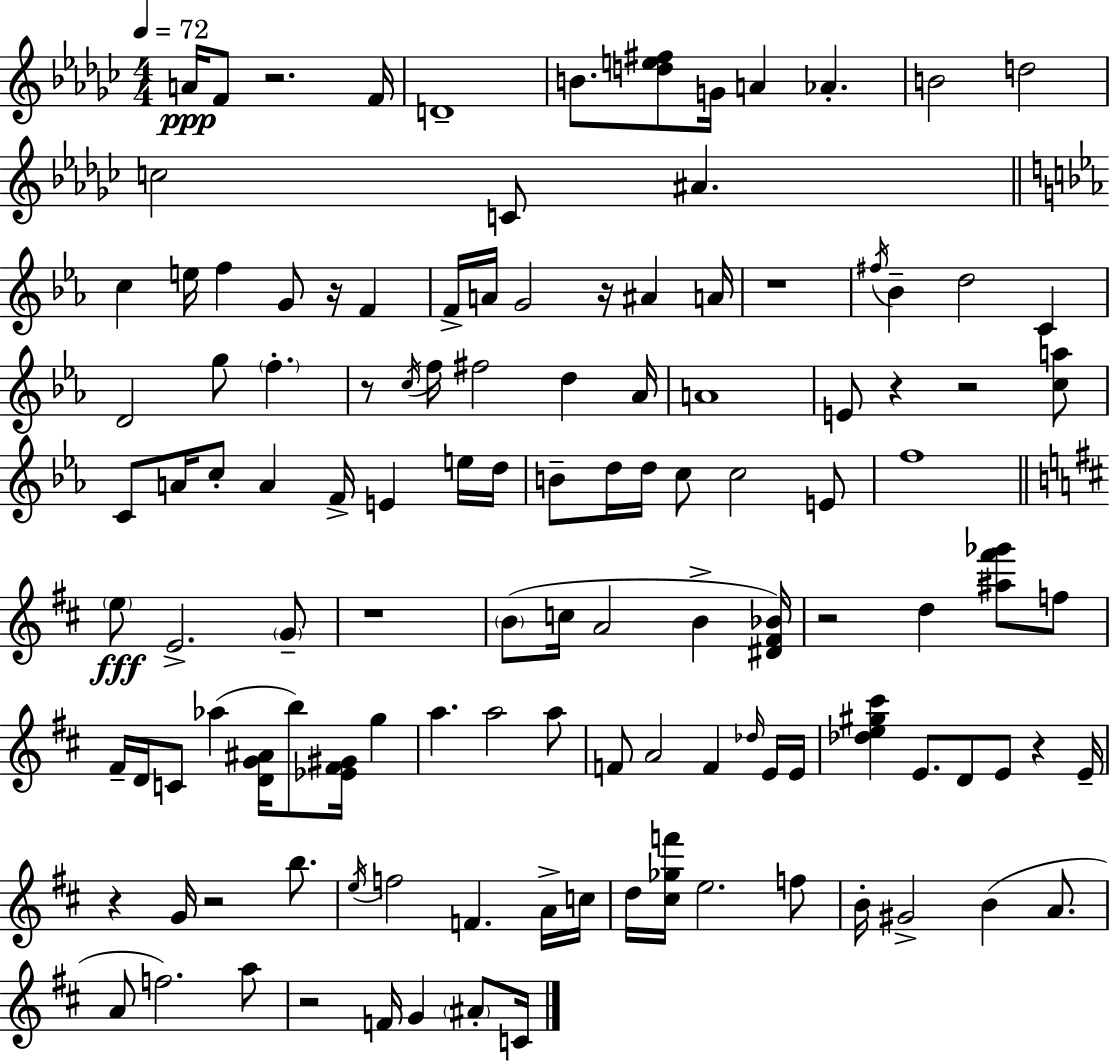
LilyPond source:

{
  \clef treble
  \numericTimeSignature
  \time 4/4
  \key ees \minor
  \tempo 4 = 72
  a'16\ppp f'8 r2. f'16 | d'1-- | b'8. <d'' e'' fis''>8 g'16 a'4 aes'4.-. | b'2 d''2 | \break c''2 c'8 ais'4. | \bar "||" \break \key ees \major c''4 e''16 f''4 g'8 r16 f'4 | f'16-> a'16 g'2 r16 ais'4 a'16 | r1 | \acciaccatura { fis''16 } bes'4-- d''2 c'4 | \break d'2 g''8 \parenthesize f''4.-. | r8 \acciaccatura { c''16 } f''16 fis''2 d''4 aes'16 | a'1 | e'8 r4 r2 <c'' a''>8 | \break c'8 a'16 c''8-. a'4 f'16-> e'4 e''16 d''16 | b'8-- d''16 d''16 c''8 c''2 e'8 | f''1 | \bar "||" \break \key d \major \parenthesize e''8\fff e'2.-> \parenthesize g'8-- | r1 | \parenthesize b'8( c''16 a'2 b'4-> <dis' fis' bes'>16) | r2 d''4 <ais'' fis''' ges'''>8 f''8 | \break fis'16-- d'16 c'8 aes''4( <d' g' ais'>16 b''8) <ees' fis' gis'>16 g''4 | a''4. a''2 a''8 | f'8 a'2 f'4 \grace { des''16 } e'16 e'16 | <des'' e'' gis'' cis'''>4 e'8. d'8 e'8 r4 e'16-- | \break r4 g'16 r2 b''8. | \acciaccatura { e''16 } f''2 f'4. a'16-> c''16 | d''16 <cis'' ges'' f'''>16 e''2. f''8 | b'16-. gis'2-> b'4( a'8. | \break a'8 f''2.) a''8 | r2 f'16 g'4 \parenthesize ais'8-. c'16 | \bar "|."
}